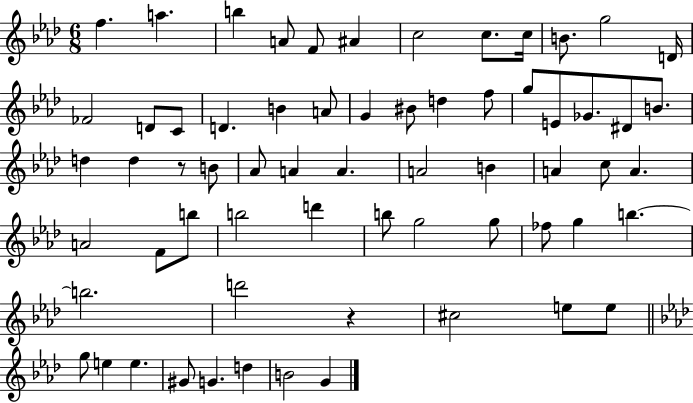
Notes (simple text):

F5/q. A5/q. B5/q A4/e F4/e A#4/q C5/h C5/e. C5/s B4/e. G5/h D4/s Fb4/h D4/e C4/e D4/q. B4/q A4/e G4/q B#4/e D5/q F5/e G5/e E4/e Gb4/e. D#4/e B4/e. D5/q D5/q R/e B4/e Ab4/e A4/q A4/q. A4/h B4/q A4/q C5/e A4/q. A4/h F4/e B5/e B5/h D6/q B5/e G5/h G5/e Fb5/e G5/q B5/q. B5/h. D6/h R/q C#5/h E5/e E5/e G5/e E5/q E5/q. G#4/e G4/q. D5/q B4/h G4/q